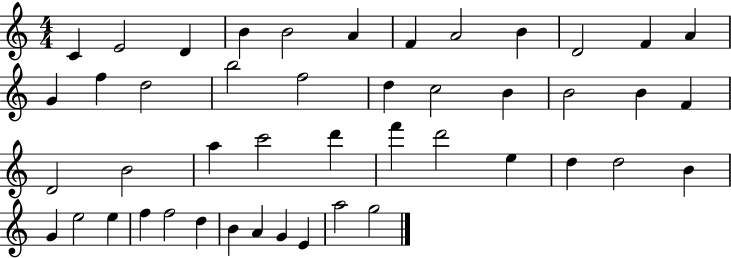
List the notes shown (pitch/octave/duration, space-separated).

C4/q E4/h D4/q B4/q B4/h A4/q F4/q A4/h B4/q D4/h F4/q A4/q G4/q F5/q D5/h B5/h F5/h D5/q C5/h B4/q B4/h B4/q F4/q D4/h B4/h A5/q C6/h D6/q F6/q D6/h E5/q D5/q D5/h B4/q G4/q E5/h E5/q F5/q F5/h D5/q B4/q A4/q G4/q E4/q A5/h G5/h